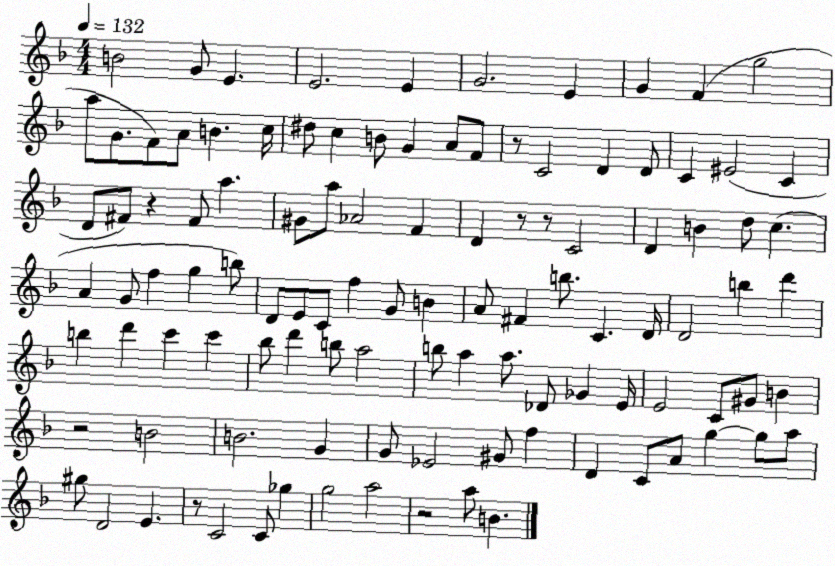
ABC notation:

X:1
T:
M:4/4
L:1/8
Q:1/4=132
K:F
=B4 G E3 | E6 E2 | G6 E2 | G2 (F2 g4 |
a G3/2 F) A =B3 c/2 | ^d c2 =B G2 A F | z C4 D2 D | C2 (^E4 C2 |
D ^F) z2 ^F a3 | ^G a _A4 F2 | D2 z z C4 | D2 =B2 d (c3 |
A2 G f2 g2 =b) | D E C f2 G =B2 | A ^F2 =b3/2 C3 D/2 | D4 =b2 d'2 |
=b2 d'2 c'2 c'2 | b d'2 =b a4 | =b a2 a3/2 _D _G2 E/2 | E4 C ^G =B2 |
z4 =B4 | =B6 G2 | G _E4 ^G f2 | D2 C A g2- g a |
^g D4 E3 | z C4 C _g2 | g4 a4 | z4 a =B3 |]